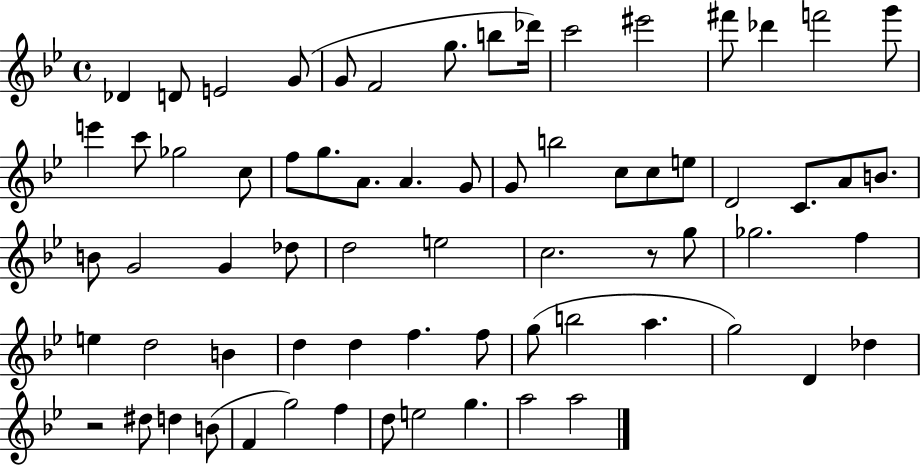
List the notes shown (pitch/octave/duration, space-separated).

Db4/q D4/e E4/h G4/e G4/e F4/h G5/e. B5/e Db6/s C6/h E#6/h F#6/e Db6/q F6/h G6/e E6/q C6/e Gb5/h C5/e F5/e G5/e. A4/e. A4/q. G4/e G4/e B5/h C5/e C5/e E5/e D4/h C4/e. A4/e B4/e. B4/e G4/h G4/q Db5/e D5/h E5/h C5/h. R/e G5/e Gb5/h. F5/q E5/q D5/h B4/q D5/q D5/q F5/q. F5/e G5/e B5/h A5/q. G5/h D4/q Db5/q R/h D#5/e D5/q B4/e F4/q G5/h F5/q D5/e E5/h G5/q. A5/h A5/h